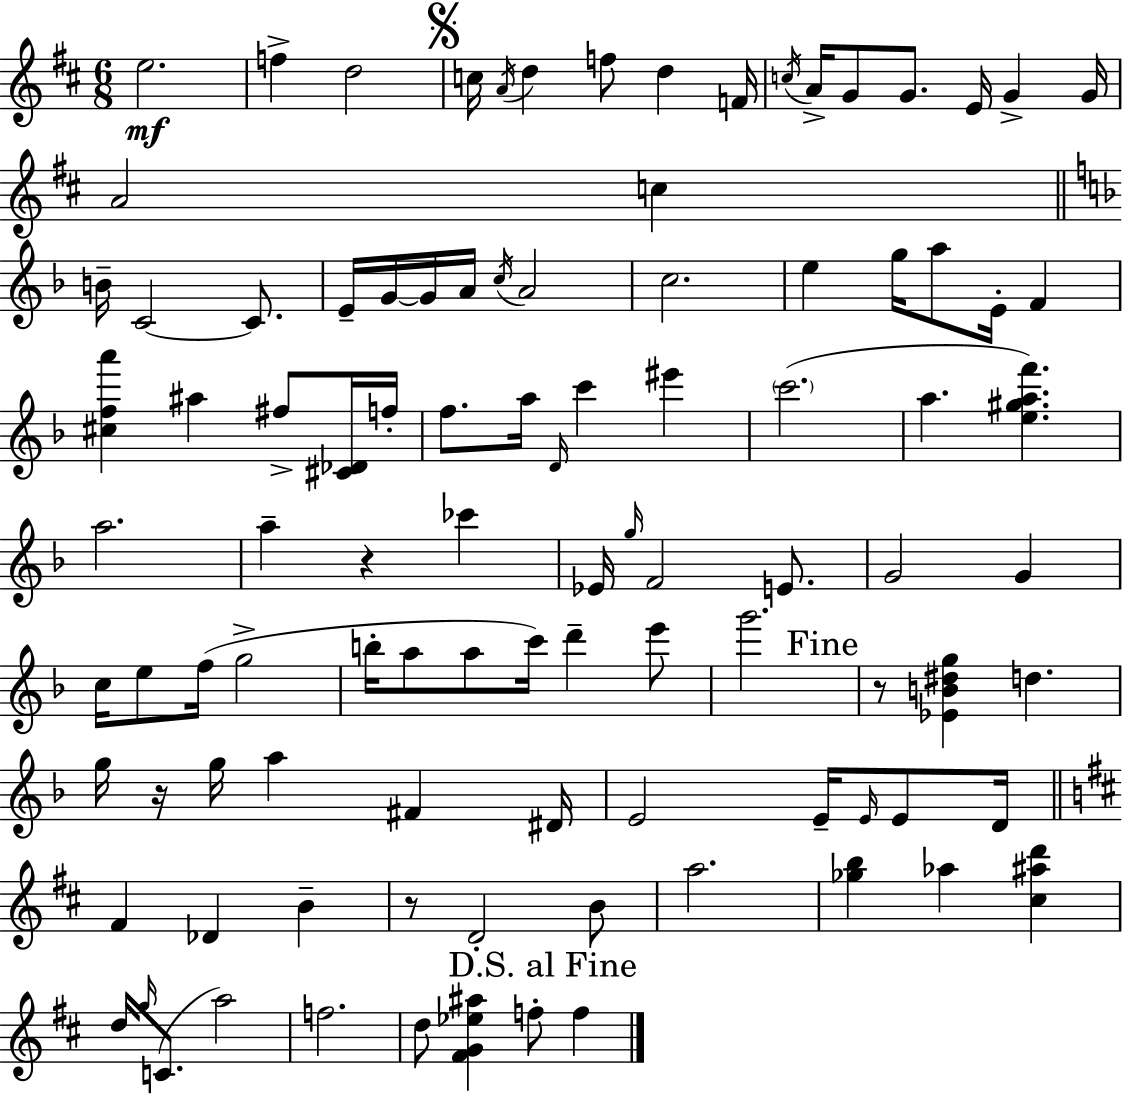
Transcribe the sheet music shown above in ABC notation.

X:1
T:
M:6/8
L:1/8
K:D
!mf!e6 | !accent!=f2 d4 !segno!| =c/2 {/A/2} d2 =f d2 =F/2 | {/=c/2} !accent!A/2 G G3/2 E/2 !accent!G2 G/2 |
A4 =c2 ||
K:Dm
!tenuto!=B/2 C4- C3/2 | !tenuto!E/2 G/2- G/2 A/2 {/c/2} A4 | c6 | e2 g/2 a .E/2 F2 |
[^cfa']2 ^a2 !accent!^f [^C_D]/2 .=f/2 | f3/2 a/2 {D/2} c'2 ^e'2 | (c'6 | a3 [e^gaf']3) |
a6 | !tenuto!a2 z2 _c'2 | _E/2 {g/2} F4 =E3/2 | G4 G2 |
c/2 e (f/2 !accent!g4 | .=b/2 a a c'/2) !tenuto!d'2 e' | g'6 "^Fine"| z [_E=B^dg]2 =d3 |
g/2 z/2 g/2 a2 ^F2 ^D/2 | E4 !tenuto!E/2 {E/2} E D/2 ||
K:D
F2 _D2 !tenuto!B2 | z .D4 B | a6 | [_gb]2 _a2 [c^ad']2 |
d/2 {g/2} (=C3/2 a4) | =f6 | d [FG_e^a]2 .=f =f2 "^D.S. al Fine"|]